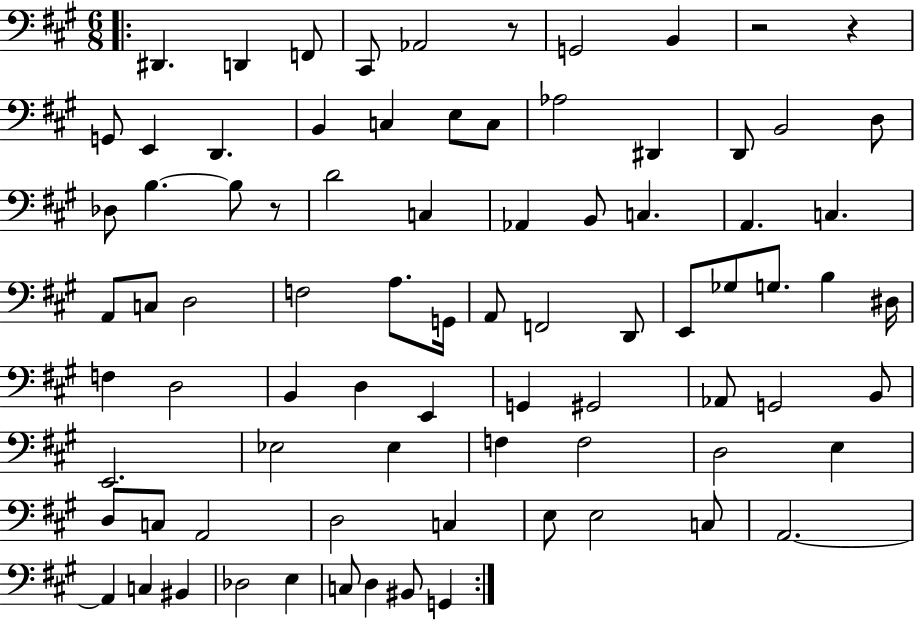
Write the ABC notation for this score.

X:1
T:
M:6/8
L:1/8
K:A clef=bass
|: ^D,,3 =D,,2 =F,, | C,, _A,,4 z | =G,,4 B,,2 | z4 z2 |
=G,, E,,2 D,,3 | B,,2 =C,2 E, =C, | _A,4 ^D,,2 | D,, B,,4 D, |
_D, B,3- B, z | D4 =C,2 | _A,,2 B,, =C,3 | A,,3 =C,3 |
A,, =C, D,4 | =F,4 A,3/2 =G,,/2 | A,, =F,,4 D,, | E,, _G, =G,3/2 B,2 ^D,/2 |
=F,2 D,4 | B,,2 D,2 E,,2 | =G,,2 ^G,,4 | _A,, =G,,4 B,, |
E,,6 | _E,4 _E,2 | =F,2 =F,4 | D,4 E,2 |
D, =C, A,,4 | D,4 =C,2 | E, E,4 =C, | A,,6- |
A,,2 =C,2 ^B,,2 | _D,4 E,2 | =C, D,2 ^B,, =G,,2 :|